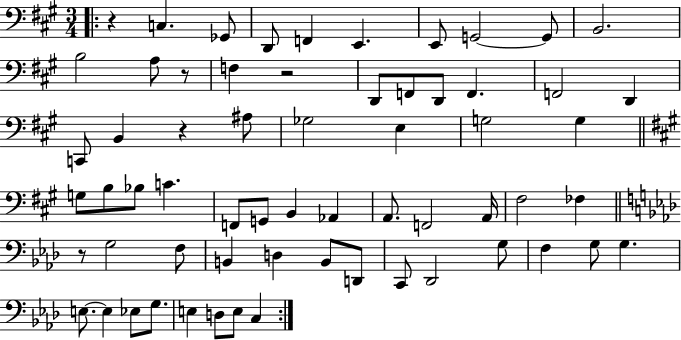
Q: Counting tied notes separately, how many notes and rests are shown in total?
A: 63